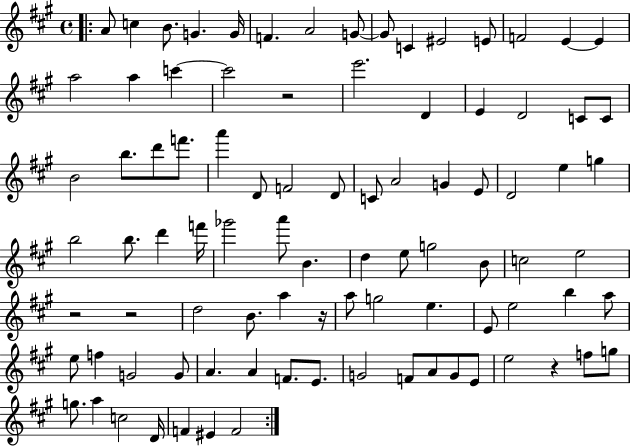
X:1
T:
M:C
L:1/8
K:A
|: A =c2 B3/2 =G3 =G/2 | =F3 A4 =G- | =G =C2 ^E4 =E | =F4 E2- E2 |
a4 a2 =c'2- | =c'4 z4 | e'6 D2 | E2 D4 =C =C |
B4 b3/2 d' =f'3/2 | a'2 D =F4 D | =C A4 =G2 E | D4 e2 =g2 |
b4 b3/2 d'2 =f'/2 | _g'4 a' B3 | d2 e =g4 B | =c4 e4 |
z4 z4 | d4 B3/2 a2 z/2 | a =g4 e3 | E e4 b2 a |
e =f2 =G4 =G | A3 A2 =F3/2 E3/2 | =G4 =F A =G E | e4 z2 =f =g |
=g3/2 a2 =c4 D/2 | =F2 ^E2 =F4 :|